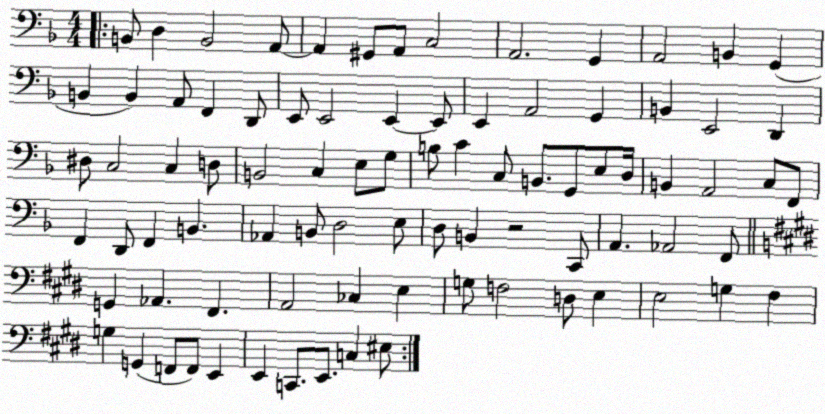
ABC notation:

X:1
T:
M:4/4
L:1/8
K:F clef=bass
|: =B,, D,2 =B,,4 A,,- | A,,2 ^G,, A,, C,4 | A,,6 G,,2 | A,,4 =B,,2 (G,,2 |
=B,,2 =B,,2) A,, F,,2 D,, | E,, E,,4 E,,2- E,, | E,,2 A,,4 G,,2 | =B,,2 E,,4 D,,2 |
^D, C,4 C,2 =D, | =B,,4 C,2 E, G, | =B, C2 C, =B,,3/2 G,, E, D,/2 | =B,,2 A,,4 C, F,, |
F,,2 D,, F,,2 =B,,3 | _A,,2 =B,, D,4 E, | D, =B,,2 z4 C,, | A,,3 _A,,4 F,, ||
K:E clef=bass
=G,,2 _A,,3 F,,3 | A,,4 _C,2 E,2 | =G, =F,4 =D, E,2 | E,4 =G,2 F,2 |
=G,2 (=G,,2 =F,, =F,,) E,,2 | E,,2 =C,,3/2 E,,3/2 =C,2 ^E, :|